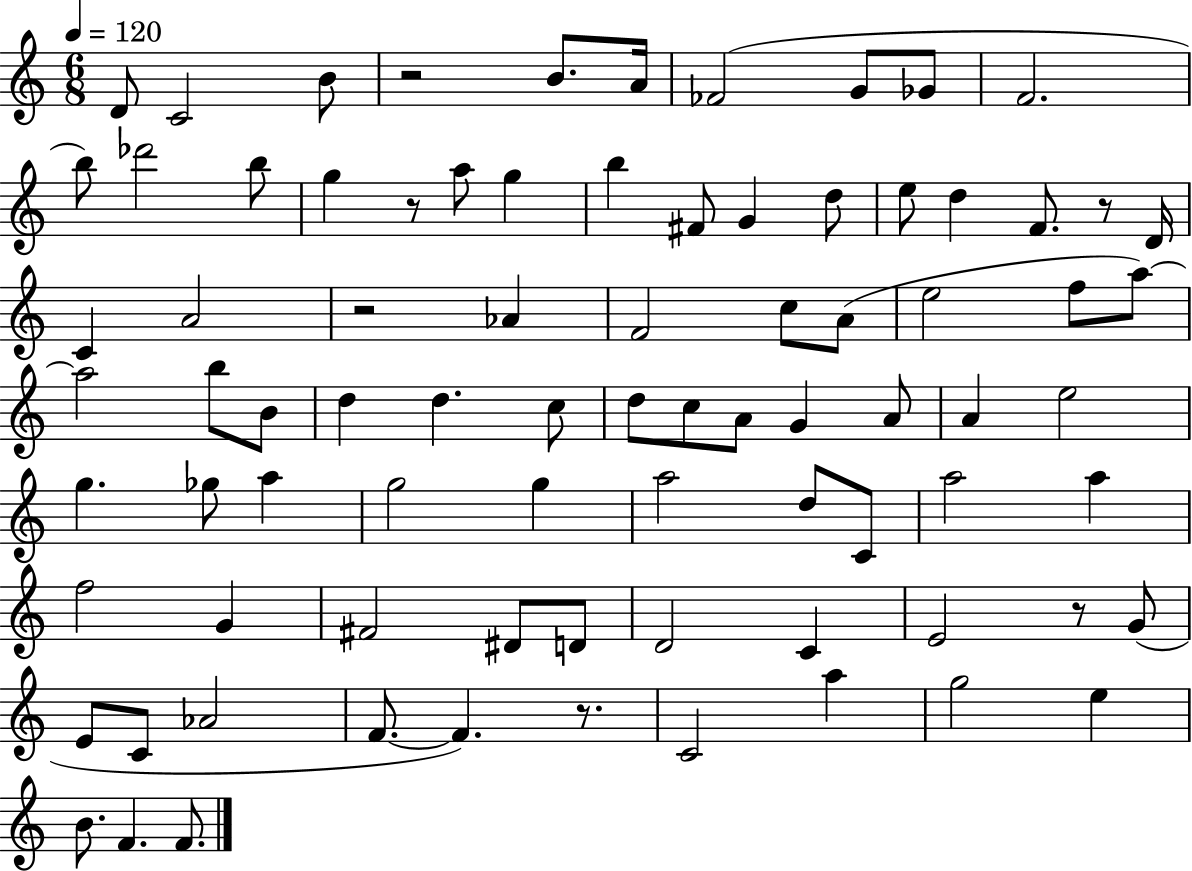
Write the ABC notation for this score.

X:1
T:
M:6/8
L:1/8
Q:1/4=120
K:C
D C4 B | z4 B3/2 A/2 | (_F4 G _G | F6 |
b) _d'4 b | g2 z a g2 | b2 ^F G2 d | e d2 F3/2 z D/2 |
C2 A4 | z4 _A2 | F4 c (A | e4 f a-) |
a4 b B | d2 d3 c | d c A G2 A | A2 e4 |
g3 _g a2 | g4 g2 | a4 d C | a4 a2 |
f4 G2 | ^F4 ^D =D | D4 C2 | E4 z (G |
E C _A4 | F3/2- F3) z3/2 | C4 a2 | g4 e2 |
B3/2 F3 F3/2 |]